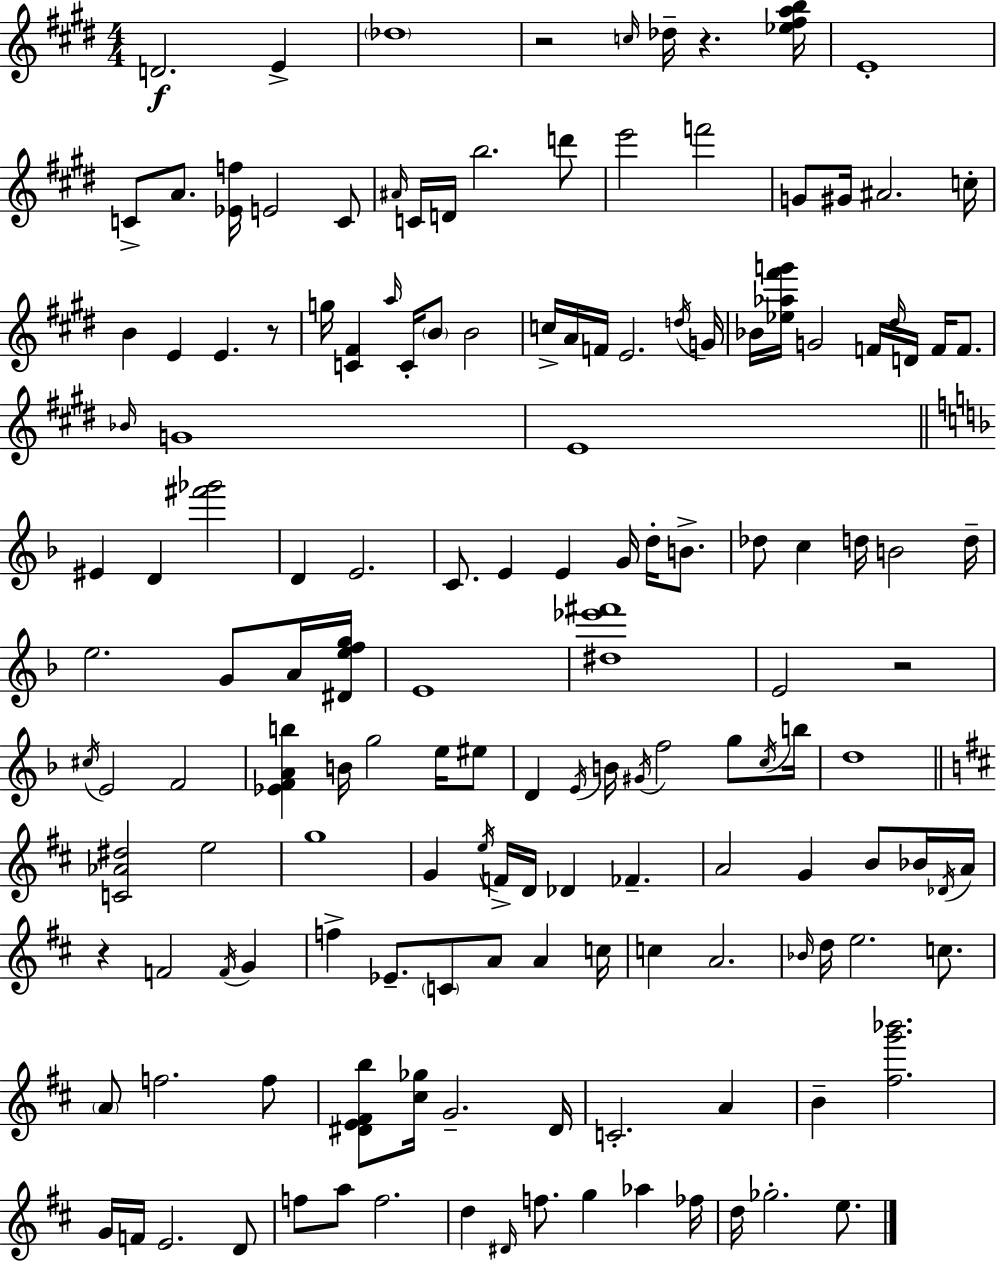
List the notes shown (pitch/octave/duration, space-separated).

D4/h. E4/q Db5/w R/h {C5/s} Db5/s R/q. [Eb5,F#5,A5,B5]/s E4/w C4/e A4/e. [Eb4,F5]/s E4/h C4/e {A#4/s} C4/s D4/s B5/h. D6/e E6/h F6/h G4/e G#4/s A#4/h. C5/s B4/q E4/q E4/q. R/e G5/s [C4,F#4]/q {A5/s} C4/s B4/e B4/h C5/s A4/s F4/s E4/h. {D5/s} G4/s Bb4/s [Eb5,Ab5,F#6,G6]/s G4/h F4/s {D#5/s} D4/s F4/s F4/e. {Bb4/s} G4/w E4/w E#4/q D4/q [F#6,Gb6]/h D4/q E4/h. C4/e. E4/q E4/q G4/s D5/s B4/e. Db5/e C5/q D5/s B4/h D5/s E5/h. G4/e A4/s [D#4,E5,F5,G5]/s E4/w [D#5,Eb6,F#6]/w E4/h R/h {C#5/s} E4/h F4/h [Eb4,F4,A4,B5]/q B4/s G5/h E5/s E#5/e D4/q {E4/s} B4/s {G#4/s} F5/h G5/e {C5/s} B5/s D5/w [C4,Ab4,D#5]/h E5/h G5/w G4/q {E5/s} F4/s D4/s Db4/q Fb4/q. A4/h G4/q B4/e Bb4/s {Db4/s} A4/s R/q F4/h {F4/s} G4/q F5/q Eb4/e. C4/e A4/e A4/q C5/s C5/q A4/h. {Bb4/s} D5/s E5/h. C5/e. A4/e F5/h. F5/e [D#4,E4,F#4,B5]/e [C#5,Gb5]/s G4/h. D#4/s C4/h. A4/q B4/q [F#5,G6,Bb6]/h. G4/s F4/s E4/h. D4/e F5/e A5/e F5/h. D5/q {D#4/s} F5/e. G5/q Ab5/q Fb5/s D5/s Gb5/h. E5/e.